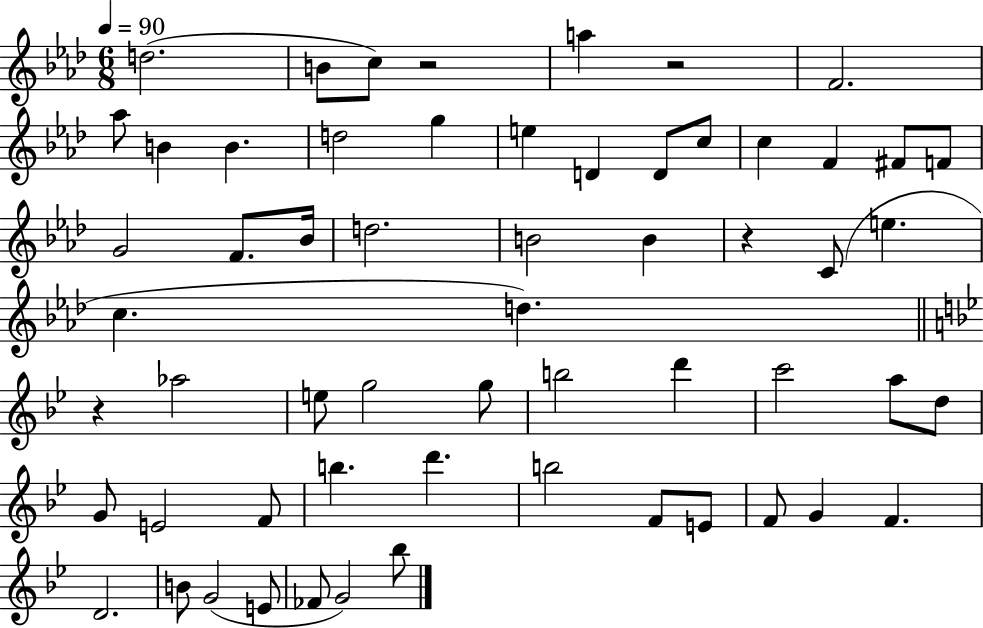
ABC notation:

X:1
T:
M:6/8
L:1/8
Q:1/4=90
K:Ab
(=d6 | =B c) z4 | =a2 z4 | F6 |
a =B2 =B3 | =d4 g2 | =e2 =D2 =D c | c2 F2 ^F =F |
G4 F3/2 B/2 | =d6 | =B4 =B2 | z2 (C =e3 |
c3 =d3) ||
K:Bb
z2 _a4 | =e g4 g | =b4 d'2 | c'4 a d |
G =E4 F | =b3 d'3 | =b4 F =E | F G2 F3 |
D6 | =B (G4 =E | _F G4) b |]